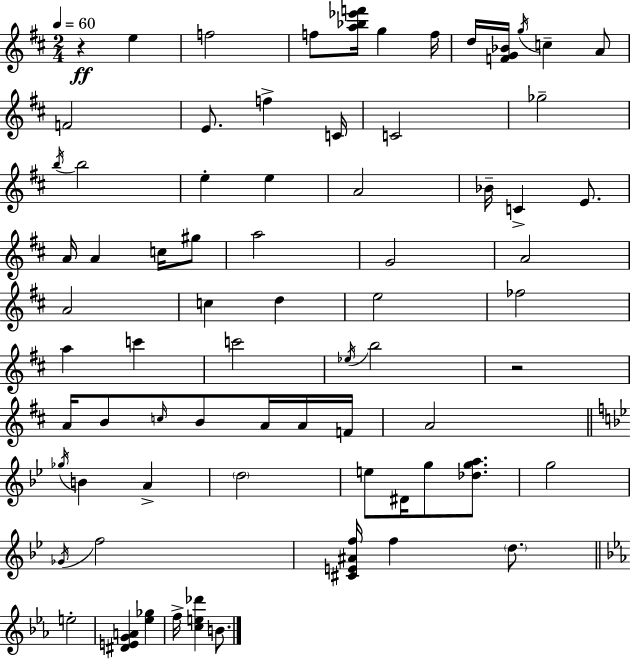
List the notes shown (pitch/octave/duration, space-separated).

R/q E5/q F5/h F5/e [A5,Bb5,Eb6,F6]/s G5/q F5/s D5/s [F4,G4,Bb4]/s {G5/s} C5/q A4/e F4/h E4/e. F5/q C4/s C4/h Gb5/h {B5/s} B5/h E5/q E5/q A4/h Bb4/s C4/q E4/e. A4/s A4/q C5/s G#5/e A5/h G4/h A4/h A4/h C5/q D5/q E5/h Fb5/h A5/q C6/q C6/h {Eb5/s} B5/h R/h A4/s B4/e {C5/s} B4/e A4/s A4/s F4/s A4/h {Gb5/s} B4/q A4/q D5/h E5/e D#4/s G5/e [Db5,G5,A5]/e. G5/h {Gb4/s} F5/h [C#4,E4,A#4,F5]/s F5/q D5/e. E5/h [D#4,E4,G4,A4]/q [Eb5,Gb5]/q F5/s [C5,E5,Db6]/q B4/e.